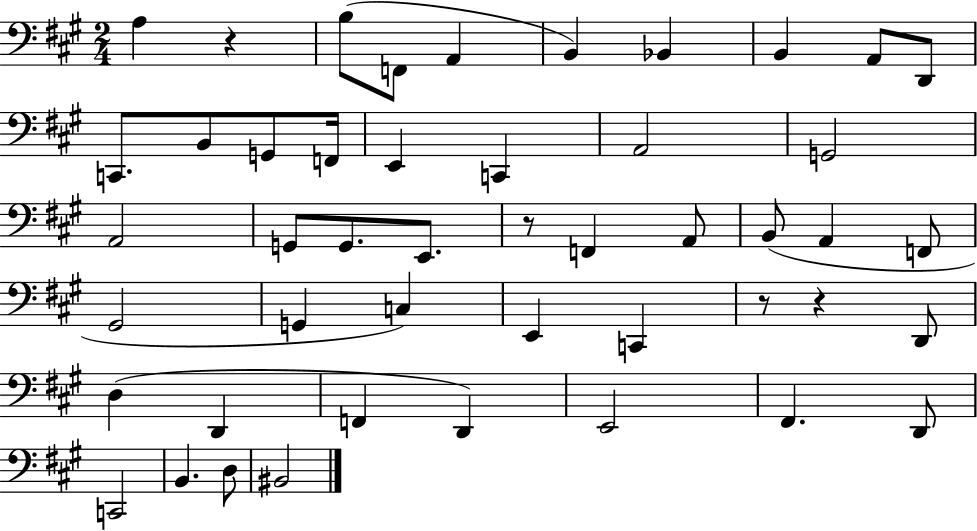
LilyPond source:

{
  \clef bass
  \numericTimeSignature
  \time 2/4
  \key a \major
  a4 r4 | b8( f,8 a,4 | b,4) bes,4 | b,4 a,8 d,8 | \break c,8. b,8 g,8 f,16 | e,4 c,4 | a,2 | g,2 | \break a,2 | g,8 g,8. e,8. | r8 f,4 a,8 | b,8( a,4 f,8 | \break gis,2 | g,4 c4) | e,4 c,4 | r8 r4 d,8 | \break d4( d,4 | f,4 d,4) | e,2 | fis,4. d,8 | \break c,2 | b,4. d8 | bis,2 | \bar "|."
}